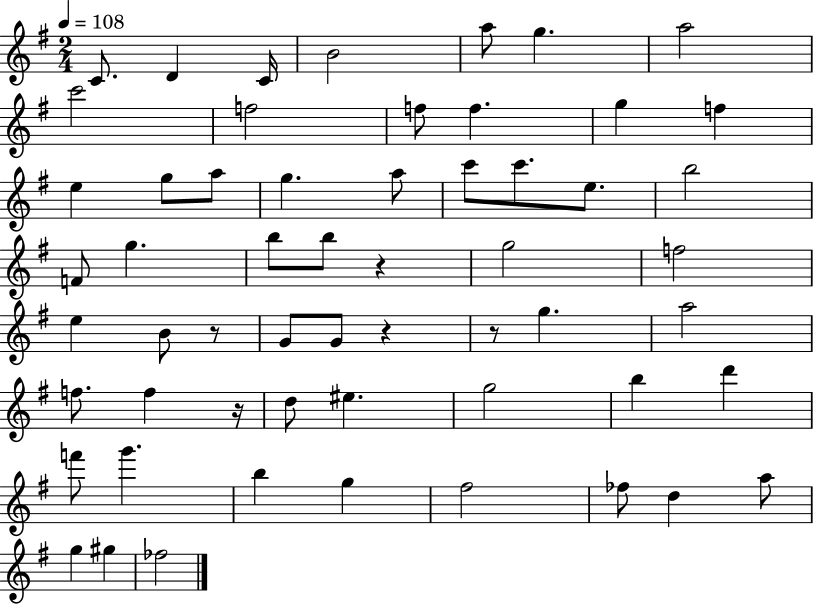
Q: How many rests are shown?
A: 5